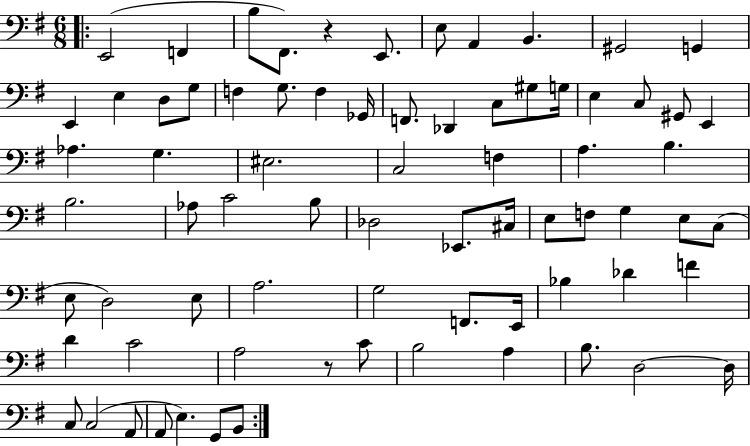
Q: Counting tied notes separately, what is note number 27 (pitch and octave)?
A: E2